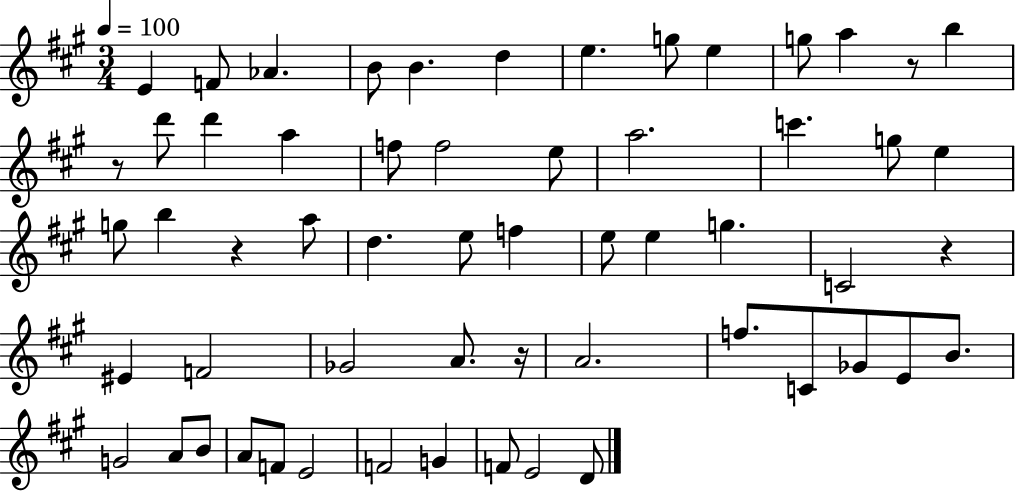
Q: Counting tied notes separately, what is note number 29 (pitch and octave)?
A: E5